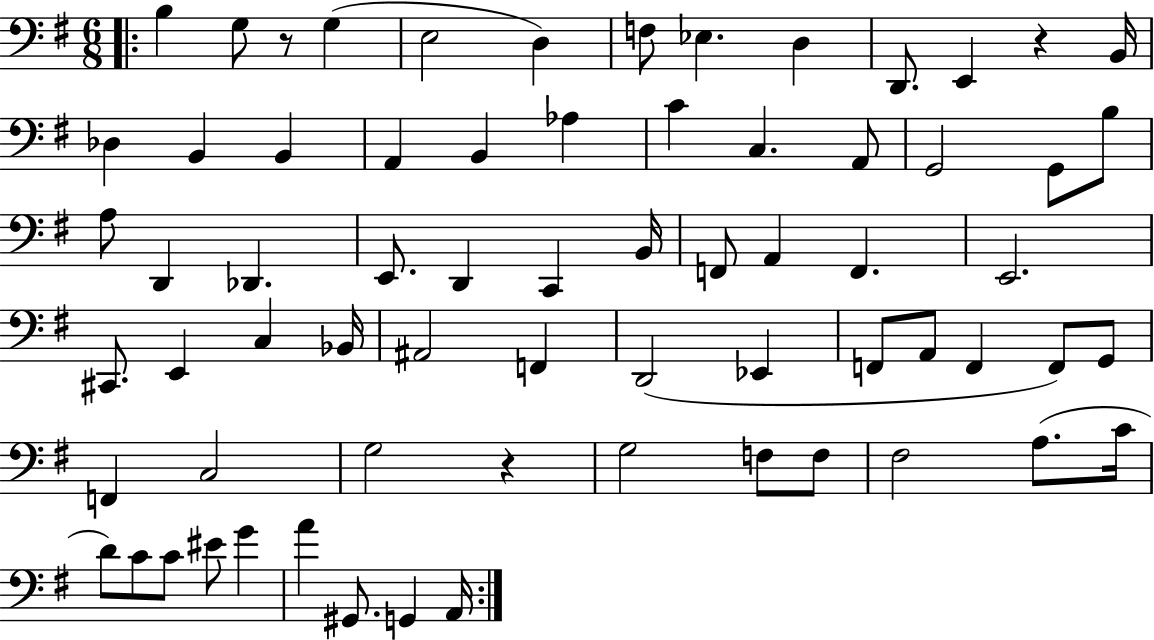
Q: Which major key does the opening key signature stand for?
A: G major